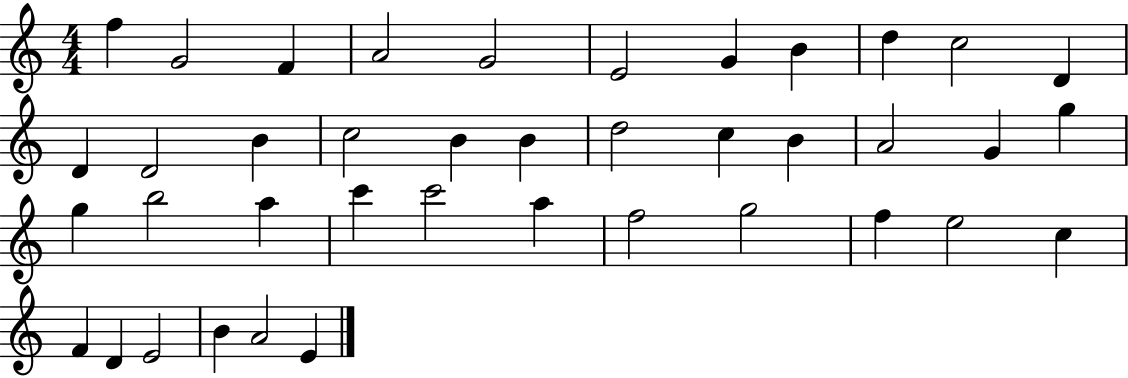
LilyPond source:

{
  \clef treble
  \numericTimeSignature
  \time 4/4
  \key c \major
  f''4 g'2 f'4 | a'2 g'2 | e'2 g'4 b'4 | d''4 c''2 d'4 | \break d'4 d'2 b'4 | c''2 b'4 b'4 | d''2 c''4 b'4 | a'2 g'4 g''4 | \break g''4 b''2 a''4 | c'''4 c'''2 a''4 | f''2 g''2 | f''4 e''2 c''4 | \break f'4 d'4 e'2 | b'4 a'2 e'4 | \bar "|."
}